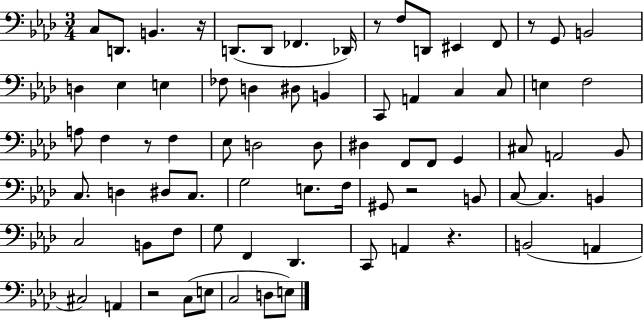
{
  \clef bass
  \numericTimeSignature
  \time 3/4
  \key aes \major
  c8 d,8. b,4. r16 | d,8.( d,8 fes,4. des,16) | r8 f8 d,8 eis,4 f,8 | r8 g,8 b,2 | \break d4 ees4 e4 | fes8 d4 dis8 b,4 | c,8 a,4 c4 c8 | e4 f2 | \break a8 f4 r8 f4 | ees8 d2 d8 | dis4 f,8 f,8 g,4 | cis8 a,2 bes,8 | \break c8. d4 dis8 c8. | g2 e8. f16 | gis,8 r2 b,8 | c8~ c4. b,4 | \break c2 b,8 f8 | g8 f,4 des,4. | c,8 a,4 r4. | b,2( a,4 | \break cis2) a,4 | r2 c8( e8 | c2 d8 e8) | \bar "|."
}